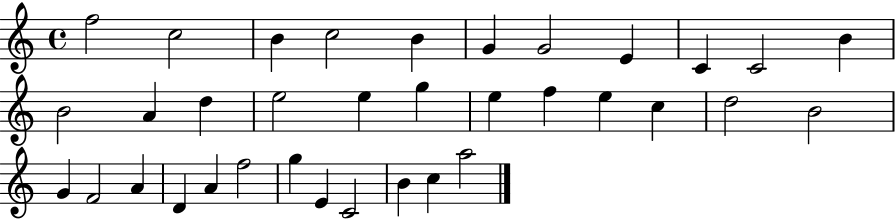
{
  \clef treble
  \time 4/4
  \defaultTimeSignature
  \key c \major
  f''2 c''2 | b'4 c''2 b'4 | g'4 g'2 e'4 | c'4 c'2 b'4 | \break b'2 a'4 d''4 | e''2 e''4 g''4 | e''4 f''4 e''4 c''4 | d''2 b'2 | \break g'4 f'2 a'4 | d'4 a'4 f''2 | g''4 e'4 c'2 | b'4 c''4 a''2 | \break \bar "|."
}